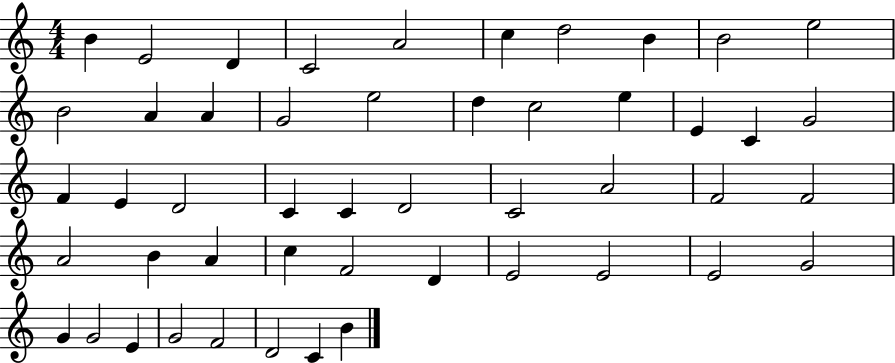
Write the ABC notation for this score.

X:1
T:
M:4/4
L:1/8
K:C
B2 E4 D2 | C4 A4 | c2 d4 B2 | B4 e4 |
B4 A2 A2 | G4 e4 | d2 c4 e2 | E2 C2 G4 |
F2 E2 D4 | C2 C2 D4 | C4 A4 | F4 F4 |
A4 B2 A2 | c2 F4 D2 | E4 E4 | E4 G4 |
G2 G4 E2 | G4 F4 | D4 C2 B2 |]